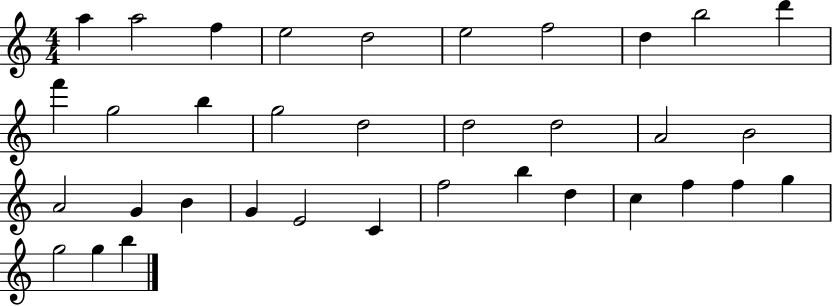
A5/q A5/h F5/q E5/h D5/h E5/h F5/h D5/q B5/h D6/q F6/q G5/h B5/q G5/h D5/h D5/h D5/h A4/h B4/h A4/h G4/q B4/q G4/q E4/h C4/q F5/h B5/q D5/q C5/q F5/q F5/q G5/q G5/h G5/q B5/q